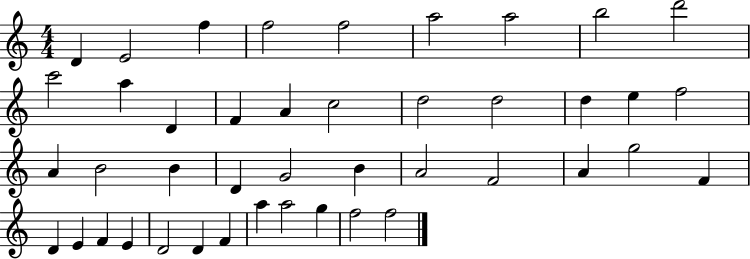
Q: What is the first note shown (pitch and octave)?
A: D4